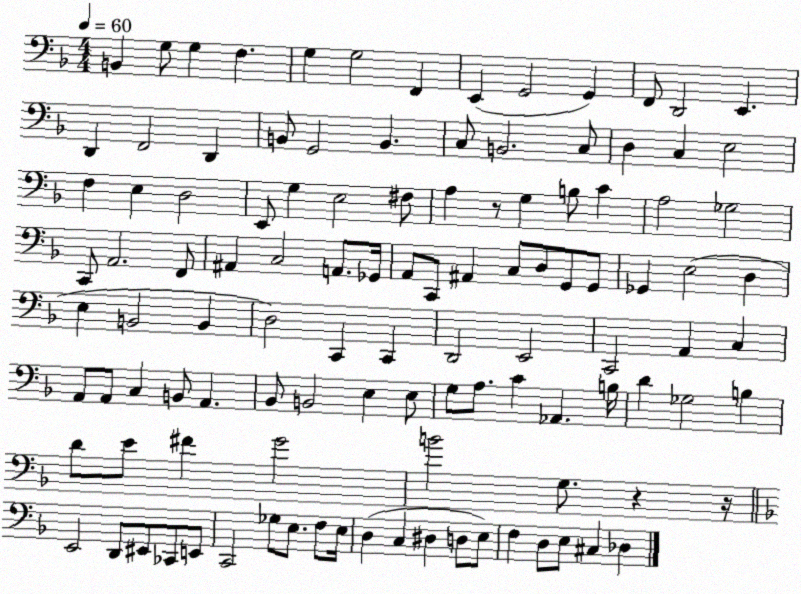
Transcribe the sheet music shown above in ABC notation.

X:1
T:
M:4/4
L:1/8
Q:1/4=60
K:F clef=bass
=B,,2 G, G,2 F,3 | G,2 G,4 F,,2 | (E,,2 G,,4 G,,2) | F,, D,,4 E,,3 |
D,,2 F,,4 D,,2 | =B,, G,,4 =B,,3 | C, =B,,6 C, | D,2 C,2 E,4 |
F,2 E,2 D,4 | E,, G,2 E,4 ^F, | A,2 z G,2 =B, C2 | A,4 _G,4 |
C,, A,,6 F,, | ^A,,2 C,4 =A,,3/2 _G,,/2 | A,, C,, ^A,,2 C, D, G,, G,, | _G,,2 (E,4 D,2 |
E,2 =B,,4 =B,,2 | D,4) C,,2 C,,2 | D,,4 E,,4 | C,,4 A,,2 C,2 |
A,, A,, C,2 =B,, A,,3 | B,, =B,,4 E,2 E, | G, A,3/2 C2 _A,,3 =B,/2 | D2 _G,4 =B,2 |
D E ^F2 G4 | =B4 G,3/2 z2 z/2 ||
K:F clef=bass
E,,4 D,, ^E,, _C,, =E,, | C,,4 _G, E,3/2 F, E,/2 | (D,2 C,2 ^D,2 =D, E,) | F,2 D, E, ^C,2 _D,2 |]